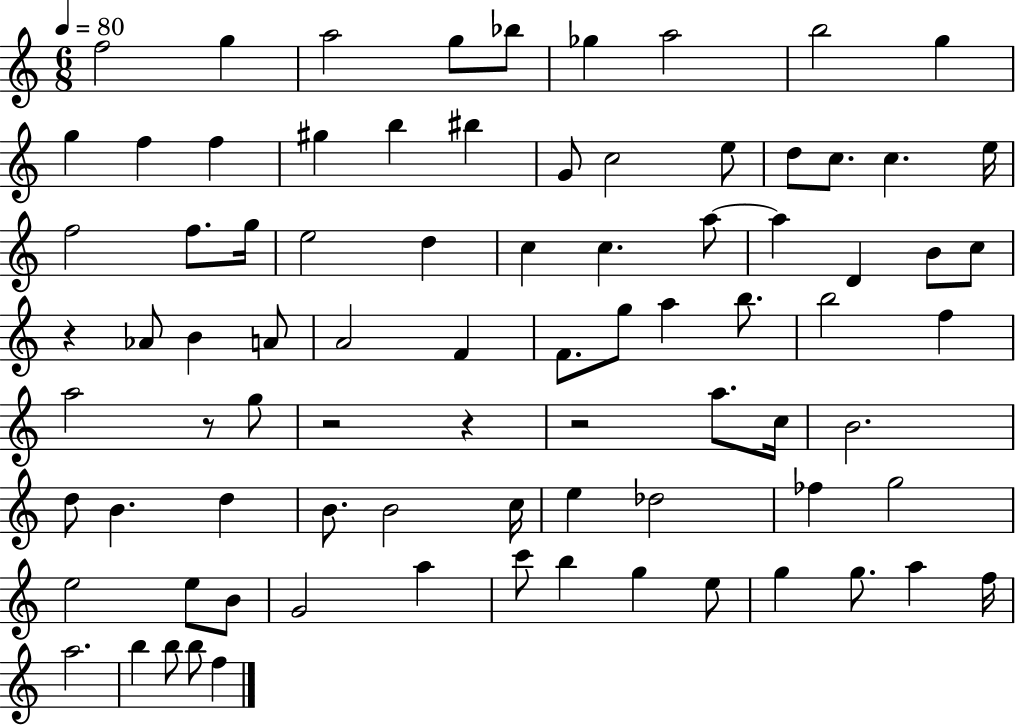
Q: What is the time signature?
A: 6/8